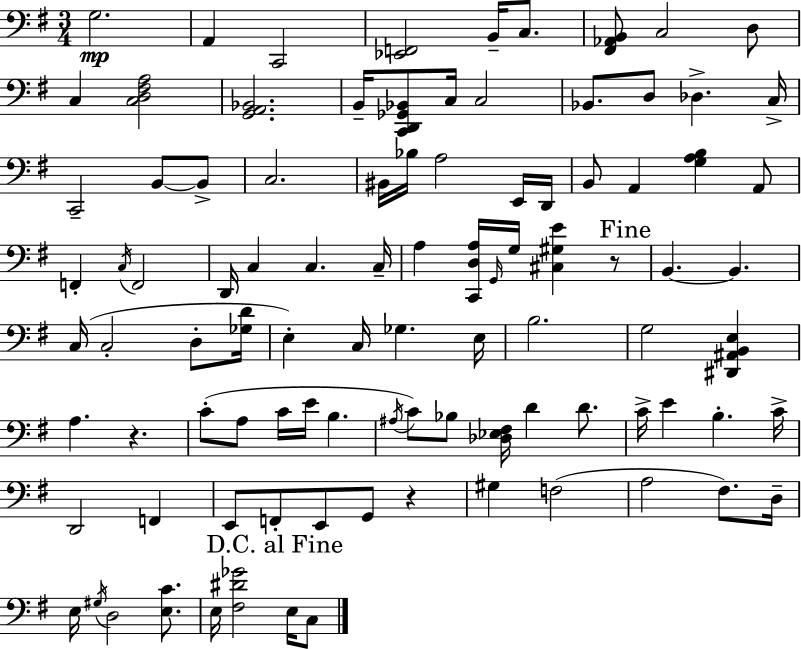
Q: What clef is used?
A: bass